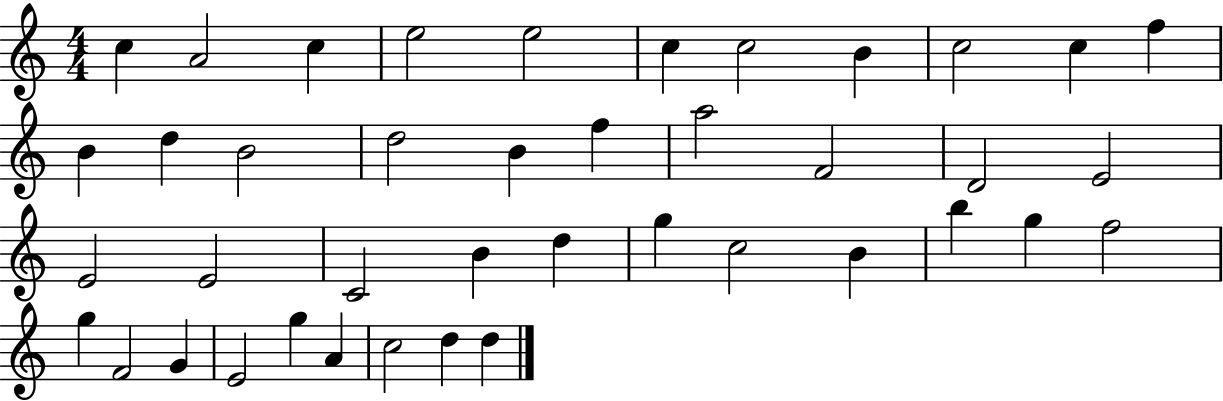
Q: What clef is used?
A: treble